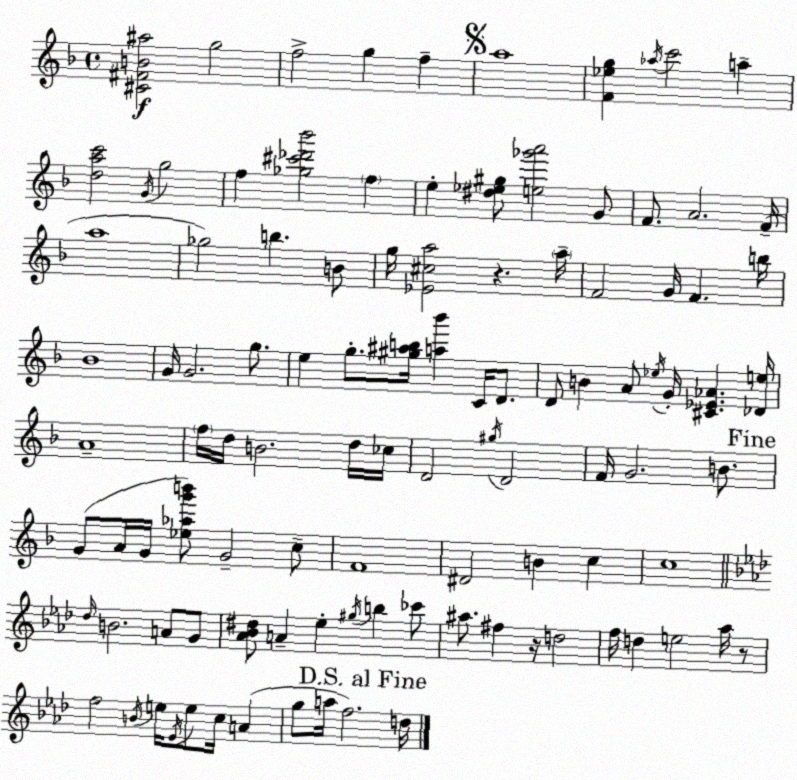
X:1
T:
M:C
L:1/8
K:Dm
!f![^C^F=B^a]4 g4 | !accent!f4 g2 !tenuto!f2 !segno!| a8 | [F_eg]2 {/_a/2} c'4 !tenuto!=a2 |
[dac']4 {/G/2} g4 | f2 [_g^c'_d'b']4 f2 | .e2 [^d_e^g] [=e_g'a']4 =G | F3/2 A6 (!tenuto!F/2 |
a8 | _g4) =b3 =B | g/2 [_E^ca]4 z3 !tenuto!a/2 | F4 G/2 F3 =b/2 |
B8 | G/2 G6 g3/2 | e2 .g3/2 [^g^a=b]/2 [=a_b']2 C/2 D3/2 | D =B2 A {/_e/2} .G/2 [^C_E_A]3 [_D=e]/2 |
!tenuto!A8 | f/2 d/2 =B6 d/2 _c/2 | D4 {/^g/2} D4 | F/2 G6 =B3/2 "^Fine"|
(G A/2 G/2 [_e_ag'=b']) !tenuto!G4 !tenuto!c | F8 | ^D4 =B2 c2 | c8 ||
K:Ab
{d/2} =B6 =A G | [AB^d] !tenuto!=A2 .e2 {/^g/2} =b2 _c' | ^a3/2 ^f2 z/2 =d4 | f/2 =d2 =e4 a/2 z |
f4 {/=B/2} =e/2 {/_E/2} =e c/2 (=A2 | g =a/2 f6) =d/2 "^D.S. al Fine"|]